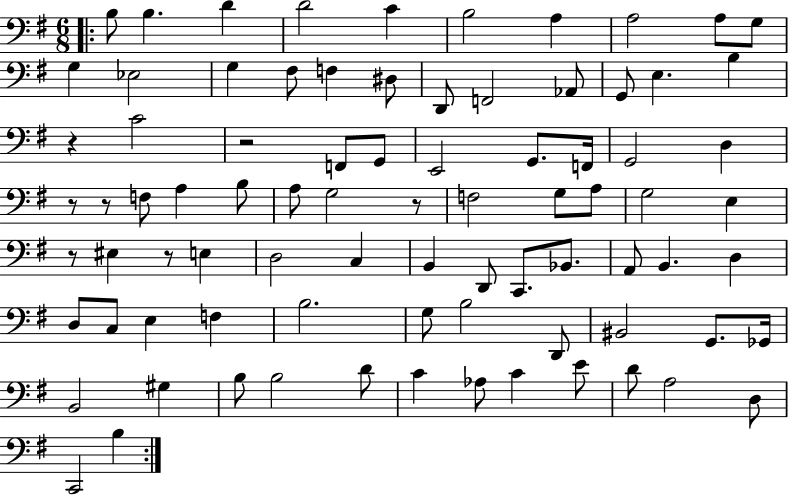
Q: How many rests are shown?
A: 7